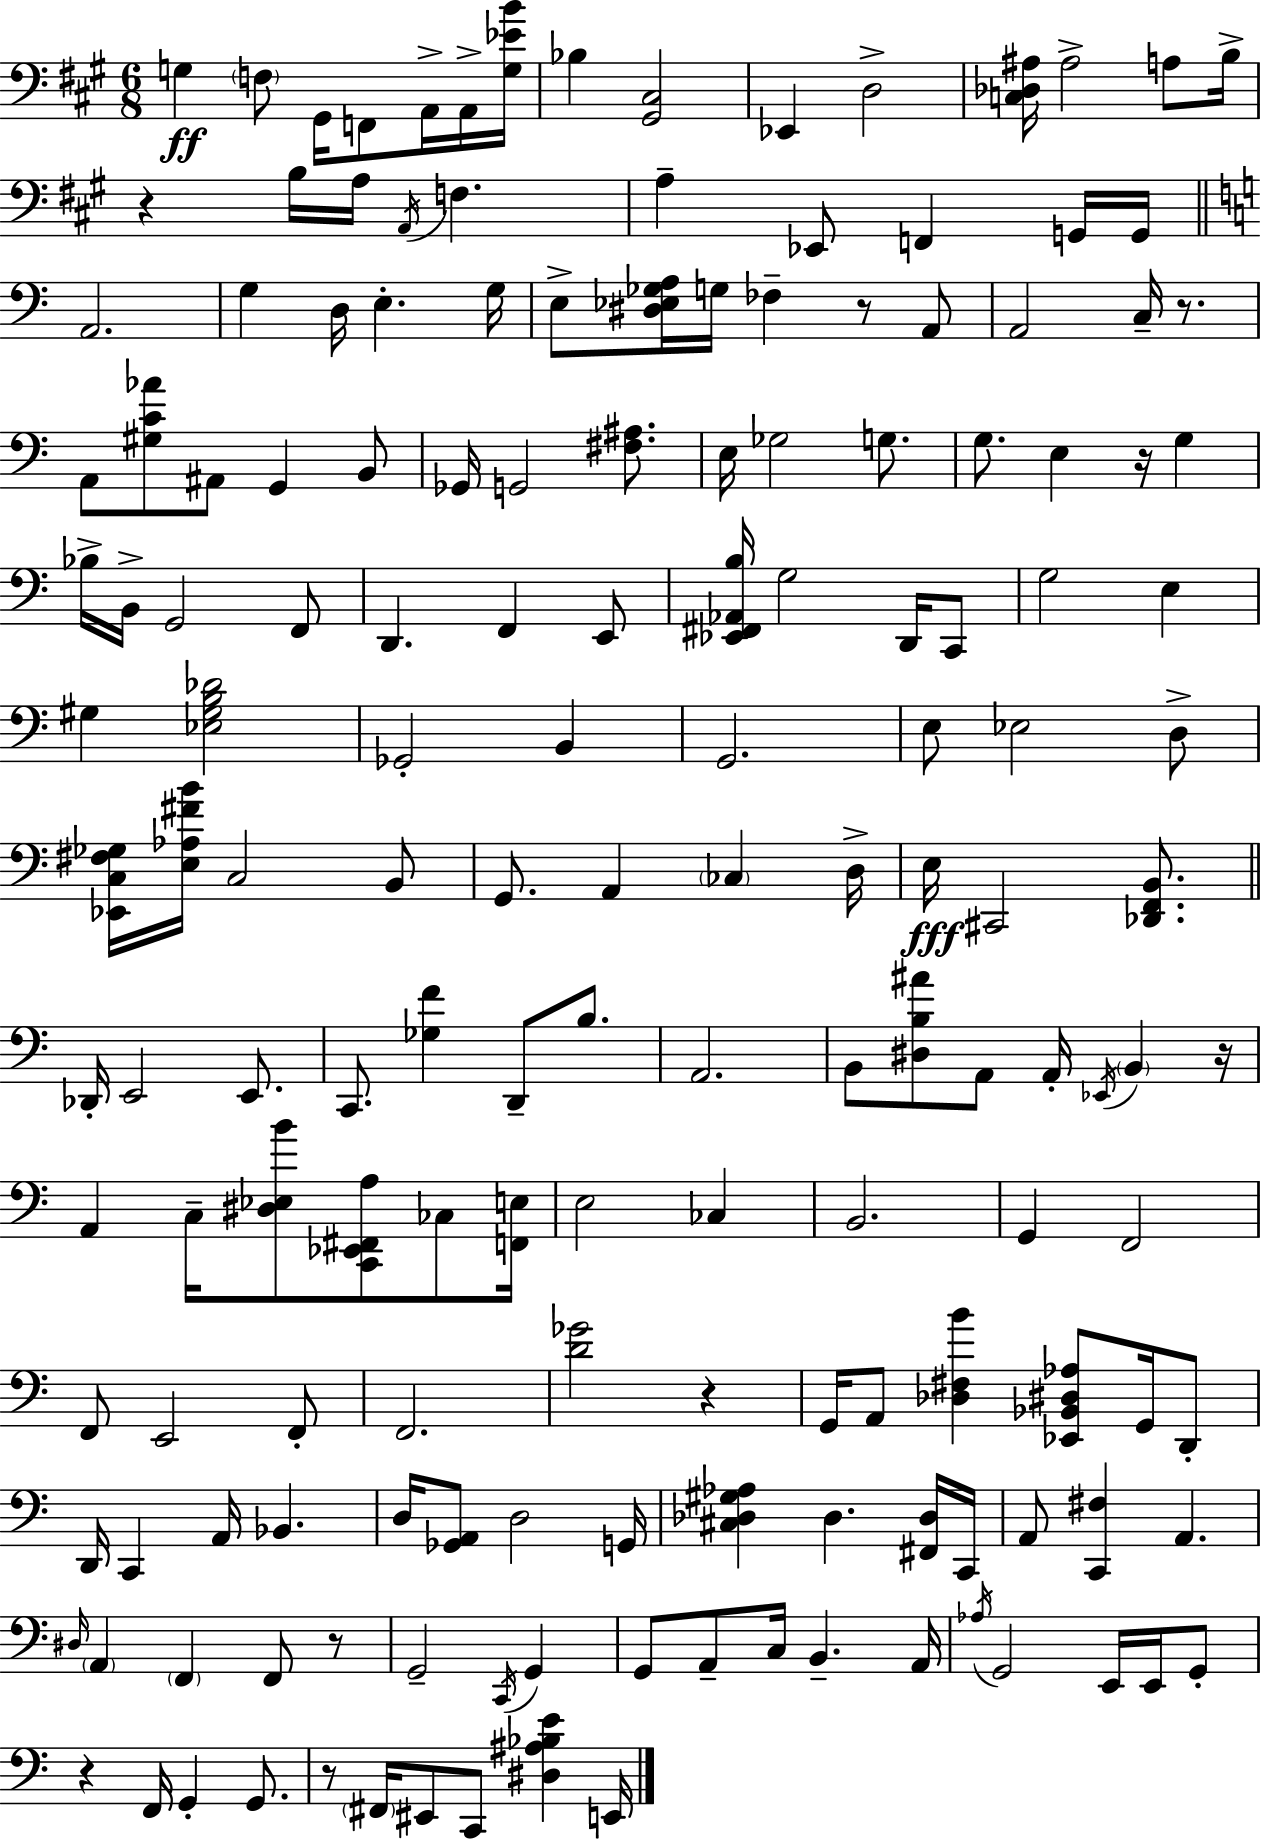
X:1
T:
M:6/8
L:1/8
K:A clef=bass
!ff!=G,2 =F, ^G,,/2 =F,, !accent!A,,/2 !accent!A,,/2 [=G,_EB]/2 | _B,2 [G,,C,]4 | _E,,2 !accent!D,4 | [=C,_D,^A,]/2 !accent!^A,4 =A, !accent!B,/2 |
z2 B,/2 A,/2 {/A,,/2} =F,3 | !tenuto!A,2 _E,, =F,,2 =G,,/2 =G,,/2 ||
K:C clef=bass
A,,6 | G,2 D,/2 .E,3 G,/2 | !accent!E, [^D,_E,_G,A,]/2 =G,/2 !tenuto!_F,2 z A,, | A,,4 !tenuto!C,/2 z3/2 |
A,, [^G,C_A] ^A,, =G,,2 B,, | _G,,/2 =G,,4 [^F,^A,]3/2 | E,/2 _G,4 =G,3/2 | G,3/2 E,2 z/2 G,2 |
!accent!_B,/2 !accent!=B,,/2 G,,4 F,, | D,,3 F,,2 E,, | [_E,,^F,,_A,,B,]/2 G,4 D,,/2 C,, | G,4 E,2 |
^G,2 [_E,^G,B,_D]4 | ._G,,4 B,,2 | G,,6 | E, _E,4 !accent!D, |
[_E,,C,^F,_G,]/2 [=E,_A,^FB]/2 C,4 B,, | G,,3/2 A,,2 _C,2 !accent!D,/2 | !fff!E,/2 ^C,,4 [_D,,F,,B,,]3/2 ||
K:C clef=bass
._D,,/2 E,,4 E,,3/2 | C,,3/2 [_G,F]2 !tenuto!D,, B,3/2 | A,,6 | B,, [^D,B,^A] =A,, .=A,,/2 {/_E,,/2} B,,2 z/2 |
A,,2 !tenuto!C,/2 [^D,_E,B] [C,,_E,,^F,,A,] _C, [=F,,=E,]/2 | E,4 _C,2 | B,,6 | G,,2 F,,4 |
F,, E,,4 .F,, | F,,6 | [D_G]4 z2 | G,,/2 A,, [_D,^F,B]2 [_E,,_B,,^D,_A,] G,,/2 .=D,, |
D,,/2 C,,2 A,,/2 _B,,3 | D,/2 [_G,,A,,] D,4 =G,,/2 | [^C,_D,^G,_A,]2 _D,3 [^F,,_D,]/2 =C,,/2 | A,, [C,,^F,]2 A,,3 |
{^D,/2} A,,2 F,,2 F,, z | !tenuto!G,,4 {/C,,/2} G,,2 | G,, !tenuto!A,, C,/2 !tenuto!B,,3 A,,/2 | {/_A,/2} G,,4 E,,/2 E,,/2 .G,, |
z2 F,,/2 .G,,2 G,,3/2 | z ^F,,/2 ^E,, C,, [^D,^A,_B,=E]2 =E,,/2 |]